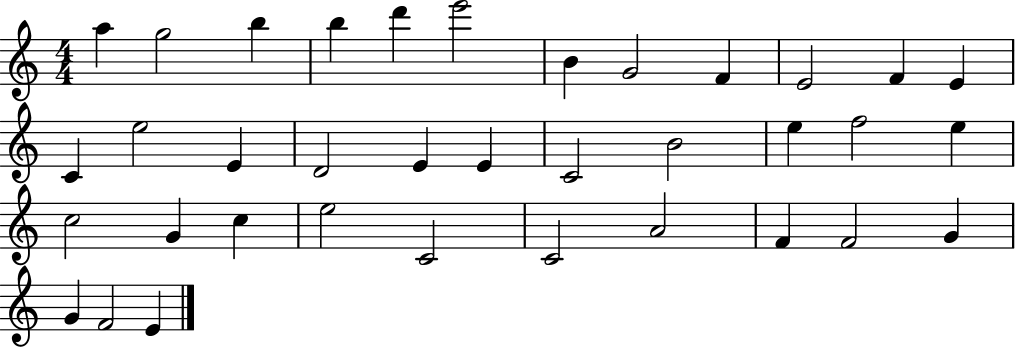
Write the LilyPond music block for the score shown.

{
  \clef treble
  \numericTimeSignature
  \time 4/4
  \key c \major
  a''4 g''2 b''4 | b''4 d'''4 e'''2 | b'4 g'2 f'4 | e'2 f'4 e'4 | \break c'4 e''2 e'4 | d'2 e'4 e'4 | c'2 b'2 | e''4 f''2 e''4 | \break c''2 g'4 c''4 | e''2 c'2 | c'2 a'2 | f'4 f'2 g'4 | \break g'4 f'2 e'4 | \bar "|."
}